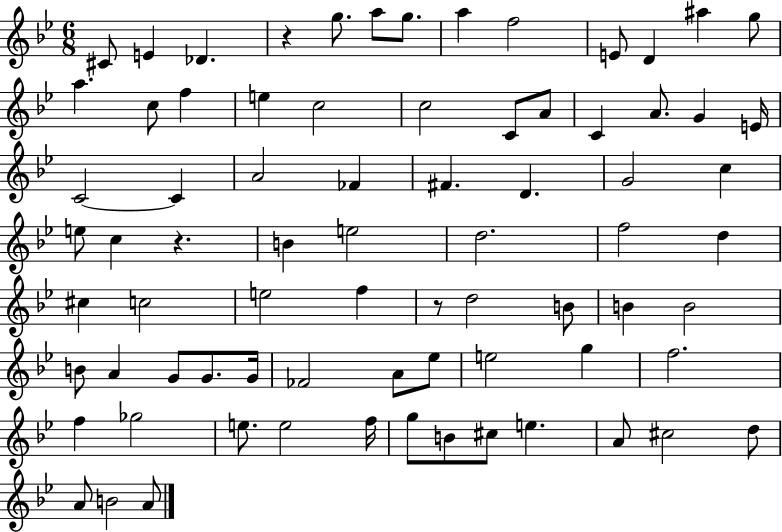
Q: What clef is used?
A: treble